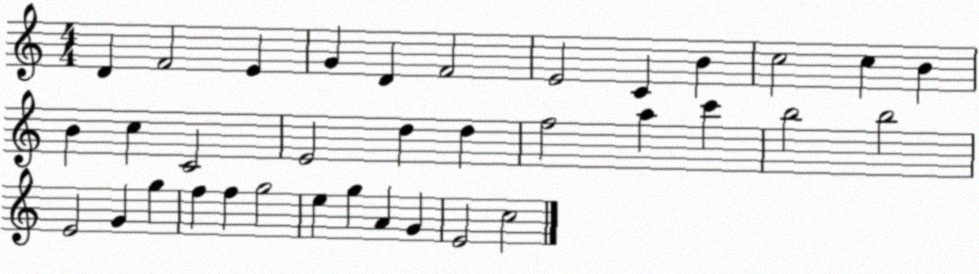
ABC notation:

X:1
T:
M:4/4
L:1/8
K:C
D2 F4 E2 | G2 D2 F4 | E4 C2 B2 | c4 c2 B2 |
B2 c2 C4 | E4 d2 d2 | f4 a2 c'2 | b4 b4 |
E4 G2 g2 | f2 f2 g4 | e2 g2 A2 G2 | E4 c4 |]